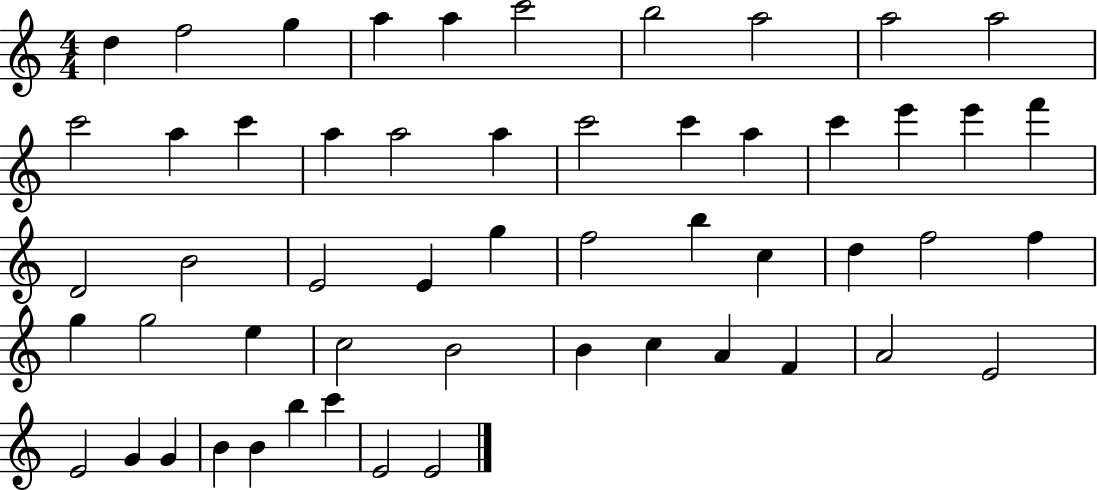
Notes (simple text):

D5/q F5/h G5/q A5/q A5/q C6/h B5/h A5/h A5/h A5/h C6/h A5/q C6/q A5/q A5/h A5/q C6/h C6/q A5/q C6/q E6/q E6/q F6/q D4/h B4/h E4/h E4/q G5/q F5/h B5/q C5/q D5/q F5/h F5/q G5/q G5/h E5/q C5/h B4/h B4/q C5/q A4/q F4/q A4/h E4/h E4/h G4/q G4/q B4/q B4/q B5/q C6/q E4/h E4/h